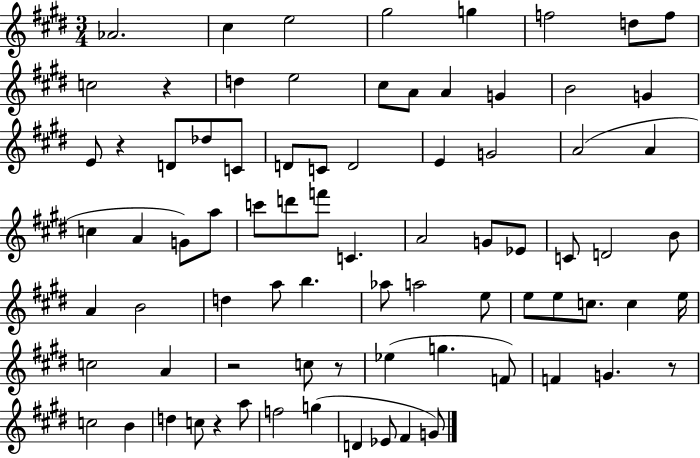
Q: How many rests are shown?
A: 6